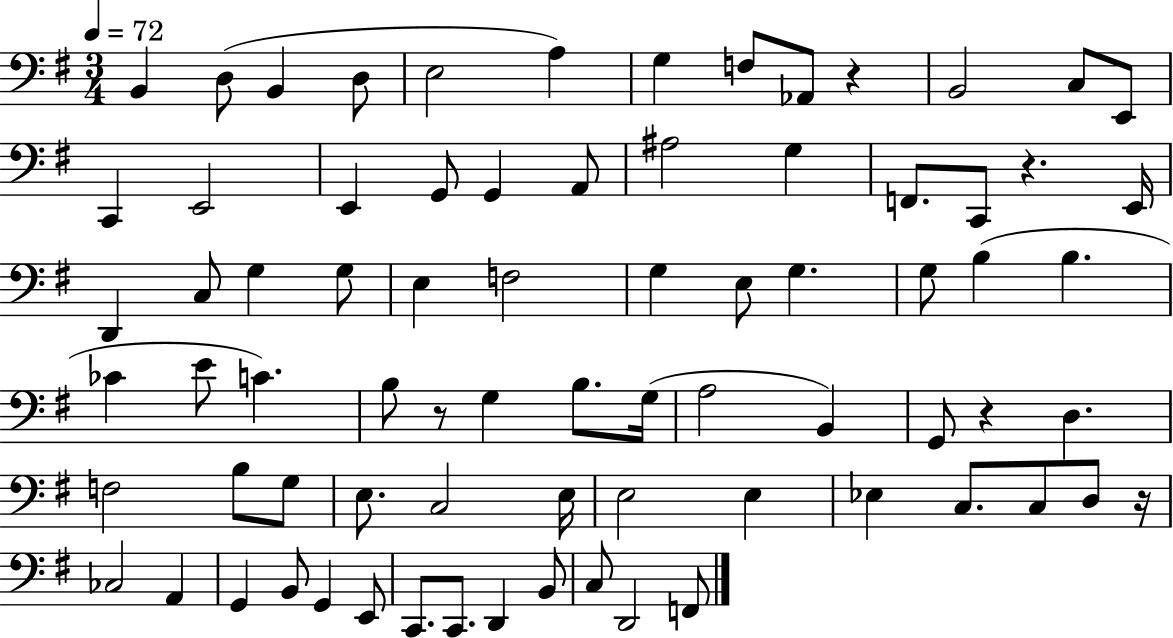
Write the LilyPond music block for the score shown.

{
  \clef bass
  \numericTimeSignature
  \time 3/4
  \key g \major
  \tempo 4 = 72
  b,4 d8( b,4 d8 | e2 a4) | g4 f8 aes,8 r4 | b,2 c8 e,8 | \break c,4 e,2 | e,4 g,8 g,4 a,8 | ais2 g4 | f,8. c,8 r4. e,16 | \break d,4 c8 g4 g8 | e4 f2 | g4 e8 g4. | g8 b4( b4. | \break ces'4 e'8 c'4.) | b8 r8 g4 b8. g16( | a2 b,4) | g,8 r4 d4. | \break f2 b8 g8 | e8. c2 e16 | e2 e4 | ees4 c8. c8 d8 r16 | \break ces2 a,4 | g,4 b,8 g,4 e,8 | c,8. c,8. d,4 b,8 | c8 d,2 f,8 | \break \bar "|."
}